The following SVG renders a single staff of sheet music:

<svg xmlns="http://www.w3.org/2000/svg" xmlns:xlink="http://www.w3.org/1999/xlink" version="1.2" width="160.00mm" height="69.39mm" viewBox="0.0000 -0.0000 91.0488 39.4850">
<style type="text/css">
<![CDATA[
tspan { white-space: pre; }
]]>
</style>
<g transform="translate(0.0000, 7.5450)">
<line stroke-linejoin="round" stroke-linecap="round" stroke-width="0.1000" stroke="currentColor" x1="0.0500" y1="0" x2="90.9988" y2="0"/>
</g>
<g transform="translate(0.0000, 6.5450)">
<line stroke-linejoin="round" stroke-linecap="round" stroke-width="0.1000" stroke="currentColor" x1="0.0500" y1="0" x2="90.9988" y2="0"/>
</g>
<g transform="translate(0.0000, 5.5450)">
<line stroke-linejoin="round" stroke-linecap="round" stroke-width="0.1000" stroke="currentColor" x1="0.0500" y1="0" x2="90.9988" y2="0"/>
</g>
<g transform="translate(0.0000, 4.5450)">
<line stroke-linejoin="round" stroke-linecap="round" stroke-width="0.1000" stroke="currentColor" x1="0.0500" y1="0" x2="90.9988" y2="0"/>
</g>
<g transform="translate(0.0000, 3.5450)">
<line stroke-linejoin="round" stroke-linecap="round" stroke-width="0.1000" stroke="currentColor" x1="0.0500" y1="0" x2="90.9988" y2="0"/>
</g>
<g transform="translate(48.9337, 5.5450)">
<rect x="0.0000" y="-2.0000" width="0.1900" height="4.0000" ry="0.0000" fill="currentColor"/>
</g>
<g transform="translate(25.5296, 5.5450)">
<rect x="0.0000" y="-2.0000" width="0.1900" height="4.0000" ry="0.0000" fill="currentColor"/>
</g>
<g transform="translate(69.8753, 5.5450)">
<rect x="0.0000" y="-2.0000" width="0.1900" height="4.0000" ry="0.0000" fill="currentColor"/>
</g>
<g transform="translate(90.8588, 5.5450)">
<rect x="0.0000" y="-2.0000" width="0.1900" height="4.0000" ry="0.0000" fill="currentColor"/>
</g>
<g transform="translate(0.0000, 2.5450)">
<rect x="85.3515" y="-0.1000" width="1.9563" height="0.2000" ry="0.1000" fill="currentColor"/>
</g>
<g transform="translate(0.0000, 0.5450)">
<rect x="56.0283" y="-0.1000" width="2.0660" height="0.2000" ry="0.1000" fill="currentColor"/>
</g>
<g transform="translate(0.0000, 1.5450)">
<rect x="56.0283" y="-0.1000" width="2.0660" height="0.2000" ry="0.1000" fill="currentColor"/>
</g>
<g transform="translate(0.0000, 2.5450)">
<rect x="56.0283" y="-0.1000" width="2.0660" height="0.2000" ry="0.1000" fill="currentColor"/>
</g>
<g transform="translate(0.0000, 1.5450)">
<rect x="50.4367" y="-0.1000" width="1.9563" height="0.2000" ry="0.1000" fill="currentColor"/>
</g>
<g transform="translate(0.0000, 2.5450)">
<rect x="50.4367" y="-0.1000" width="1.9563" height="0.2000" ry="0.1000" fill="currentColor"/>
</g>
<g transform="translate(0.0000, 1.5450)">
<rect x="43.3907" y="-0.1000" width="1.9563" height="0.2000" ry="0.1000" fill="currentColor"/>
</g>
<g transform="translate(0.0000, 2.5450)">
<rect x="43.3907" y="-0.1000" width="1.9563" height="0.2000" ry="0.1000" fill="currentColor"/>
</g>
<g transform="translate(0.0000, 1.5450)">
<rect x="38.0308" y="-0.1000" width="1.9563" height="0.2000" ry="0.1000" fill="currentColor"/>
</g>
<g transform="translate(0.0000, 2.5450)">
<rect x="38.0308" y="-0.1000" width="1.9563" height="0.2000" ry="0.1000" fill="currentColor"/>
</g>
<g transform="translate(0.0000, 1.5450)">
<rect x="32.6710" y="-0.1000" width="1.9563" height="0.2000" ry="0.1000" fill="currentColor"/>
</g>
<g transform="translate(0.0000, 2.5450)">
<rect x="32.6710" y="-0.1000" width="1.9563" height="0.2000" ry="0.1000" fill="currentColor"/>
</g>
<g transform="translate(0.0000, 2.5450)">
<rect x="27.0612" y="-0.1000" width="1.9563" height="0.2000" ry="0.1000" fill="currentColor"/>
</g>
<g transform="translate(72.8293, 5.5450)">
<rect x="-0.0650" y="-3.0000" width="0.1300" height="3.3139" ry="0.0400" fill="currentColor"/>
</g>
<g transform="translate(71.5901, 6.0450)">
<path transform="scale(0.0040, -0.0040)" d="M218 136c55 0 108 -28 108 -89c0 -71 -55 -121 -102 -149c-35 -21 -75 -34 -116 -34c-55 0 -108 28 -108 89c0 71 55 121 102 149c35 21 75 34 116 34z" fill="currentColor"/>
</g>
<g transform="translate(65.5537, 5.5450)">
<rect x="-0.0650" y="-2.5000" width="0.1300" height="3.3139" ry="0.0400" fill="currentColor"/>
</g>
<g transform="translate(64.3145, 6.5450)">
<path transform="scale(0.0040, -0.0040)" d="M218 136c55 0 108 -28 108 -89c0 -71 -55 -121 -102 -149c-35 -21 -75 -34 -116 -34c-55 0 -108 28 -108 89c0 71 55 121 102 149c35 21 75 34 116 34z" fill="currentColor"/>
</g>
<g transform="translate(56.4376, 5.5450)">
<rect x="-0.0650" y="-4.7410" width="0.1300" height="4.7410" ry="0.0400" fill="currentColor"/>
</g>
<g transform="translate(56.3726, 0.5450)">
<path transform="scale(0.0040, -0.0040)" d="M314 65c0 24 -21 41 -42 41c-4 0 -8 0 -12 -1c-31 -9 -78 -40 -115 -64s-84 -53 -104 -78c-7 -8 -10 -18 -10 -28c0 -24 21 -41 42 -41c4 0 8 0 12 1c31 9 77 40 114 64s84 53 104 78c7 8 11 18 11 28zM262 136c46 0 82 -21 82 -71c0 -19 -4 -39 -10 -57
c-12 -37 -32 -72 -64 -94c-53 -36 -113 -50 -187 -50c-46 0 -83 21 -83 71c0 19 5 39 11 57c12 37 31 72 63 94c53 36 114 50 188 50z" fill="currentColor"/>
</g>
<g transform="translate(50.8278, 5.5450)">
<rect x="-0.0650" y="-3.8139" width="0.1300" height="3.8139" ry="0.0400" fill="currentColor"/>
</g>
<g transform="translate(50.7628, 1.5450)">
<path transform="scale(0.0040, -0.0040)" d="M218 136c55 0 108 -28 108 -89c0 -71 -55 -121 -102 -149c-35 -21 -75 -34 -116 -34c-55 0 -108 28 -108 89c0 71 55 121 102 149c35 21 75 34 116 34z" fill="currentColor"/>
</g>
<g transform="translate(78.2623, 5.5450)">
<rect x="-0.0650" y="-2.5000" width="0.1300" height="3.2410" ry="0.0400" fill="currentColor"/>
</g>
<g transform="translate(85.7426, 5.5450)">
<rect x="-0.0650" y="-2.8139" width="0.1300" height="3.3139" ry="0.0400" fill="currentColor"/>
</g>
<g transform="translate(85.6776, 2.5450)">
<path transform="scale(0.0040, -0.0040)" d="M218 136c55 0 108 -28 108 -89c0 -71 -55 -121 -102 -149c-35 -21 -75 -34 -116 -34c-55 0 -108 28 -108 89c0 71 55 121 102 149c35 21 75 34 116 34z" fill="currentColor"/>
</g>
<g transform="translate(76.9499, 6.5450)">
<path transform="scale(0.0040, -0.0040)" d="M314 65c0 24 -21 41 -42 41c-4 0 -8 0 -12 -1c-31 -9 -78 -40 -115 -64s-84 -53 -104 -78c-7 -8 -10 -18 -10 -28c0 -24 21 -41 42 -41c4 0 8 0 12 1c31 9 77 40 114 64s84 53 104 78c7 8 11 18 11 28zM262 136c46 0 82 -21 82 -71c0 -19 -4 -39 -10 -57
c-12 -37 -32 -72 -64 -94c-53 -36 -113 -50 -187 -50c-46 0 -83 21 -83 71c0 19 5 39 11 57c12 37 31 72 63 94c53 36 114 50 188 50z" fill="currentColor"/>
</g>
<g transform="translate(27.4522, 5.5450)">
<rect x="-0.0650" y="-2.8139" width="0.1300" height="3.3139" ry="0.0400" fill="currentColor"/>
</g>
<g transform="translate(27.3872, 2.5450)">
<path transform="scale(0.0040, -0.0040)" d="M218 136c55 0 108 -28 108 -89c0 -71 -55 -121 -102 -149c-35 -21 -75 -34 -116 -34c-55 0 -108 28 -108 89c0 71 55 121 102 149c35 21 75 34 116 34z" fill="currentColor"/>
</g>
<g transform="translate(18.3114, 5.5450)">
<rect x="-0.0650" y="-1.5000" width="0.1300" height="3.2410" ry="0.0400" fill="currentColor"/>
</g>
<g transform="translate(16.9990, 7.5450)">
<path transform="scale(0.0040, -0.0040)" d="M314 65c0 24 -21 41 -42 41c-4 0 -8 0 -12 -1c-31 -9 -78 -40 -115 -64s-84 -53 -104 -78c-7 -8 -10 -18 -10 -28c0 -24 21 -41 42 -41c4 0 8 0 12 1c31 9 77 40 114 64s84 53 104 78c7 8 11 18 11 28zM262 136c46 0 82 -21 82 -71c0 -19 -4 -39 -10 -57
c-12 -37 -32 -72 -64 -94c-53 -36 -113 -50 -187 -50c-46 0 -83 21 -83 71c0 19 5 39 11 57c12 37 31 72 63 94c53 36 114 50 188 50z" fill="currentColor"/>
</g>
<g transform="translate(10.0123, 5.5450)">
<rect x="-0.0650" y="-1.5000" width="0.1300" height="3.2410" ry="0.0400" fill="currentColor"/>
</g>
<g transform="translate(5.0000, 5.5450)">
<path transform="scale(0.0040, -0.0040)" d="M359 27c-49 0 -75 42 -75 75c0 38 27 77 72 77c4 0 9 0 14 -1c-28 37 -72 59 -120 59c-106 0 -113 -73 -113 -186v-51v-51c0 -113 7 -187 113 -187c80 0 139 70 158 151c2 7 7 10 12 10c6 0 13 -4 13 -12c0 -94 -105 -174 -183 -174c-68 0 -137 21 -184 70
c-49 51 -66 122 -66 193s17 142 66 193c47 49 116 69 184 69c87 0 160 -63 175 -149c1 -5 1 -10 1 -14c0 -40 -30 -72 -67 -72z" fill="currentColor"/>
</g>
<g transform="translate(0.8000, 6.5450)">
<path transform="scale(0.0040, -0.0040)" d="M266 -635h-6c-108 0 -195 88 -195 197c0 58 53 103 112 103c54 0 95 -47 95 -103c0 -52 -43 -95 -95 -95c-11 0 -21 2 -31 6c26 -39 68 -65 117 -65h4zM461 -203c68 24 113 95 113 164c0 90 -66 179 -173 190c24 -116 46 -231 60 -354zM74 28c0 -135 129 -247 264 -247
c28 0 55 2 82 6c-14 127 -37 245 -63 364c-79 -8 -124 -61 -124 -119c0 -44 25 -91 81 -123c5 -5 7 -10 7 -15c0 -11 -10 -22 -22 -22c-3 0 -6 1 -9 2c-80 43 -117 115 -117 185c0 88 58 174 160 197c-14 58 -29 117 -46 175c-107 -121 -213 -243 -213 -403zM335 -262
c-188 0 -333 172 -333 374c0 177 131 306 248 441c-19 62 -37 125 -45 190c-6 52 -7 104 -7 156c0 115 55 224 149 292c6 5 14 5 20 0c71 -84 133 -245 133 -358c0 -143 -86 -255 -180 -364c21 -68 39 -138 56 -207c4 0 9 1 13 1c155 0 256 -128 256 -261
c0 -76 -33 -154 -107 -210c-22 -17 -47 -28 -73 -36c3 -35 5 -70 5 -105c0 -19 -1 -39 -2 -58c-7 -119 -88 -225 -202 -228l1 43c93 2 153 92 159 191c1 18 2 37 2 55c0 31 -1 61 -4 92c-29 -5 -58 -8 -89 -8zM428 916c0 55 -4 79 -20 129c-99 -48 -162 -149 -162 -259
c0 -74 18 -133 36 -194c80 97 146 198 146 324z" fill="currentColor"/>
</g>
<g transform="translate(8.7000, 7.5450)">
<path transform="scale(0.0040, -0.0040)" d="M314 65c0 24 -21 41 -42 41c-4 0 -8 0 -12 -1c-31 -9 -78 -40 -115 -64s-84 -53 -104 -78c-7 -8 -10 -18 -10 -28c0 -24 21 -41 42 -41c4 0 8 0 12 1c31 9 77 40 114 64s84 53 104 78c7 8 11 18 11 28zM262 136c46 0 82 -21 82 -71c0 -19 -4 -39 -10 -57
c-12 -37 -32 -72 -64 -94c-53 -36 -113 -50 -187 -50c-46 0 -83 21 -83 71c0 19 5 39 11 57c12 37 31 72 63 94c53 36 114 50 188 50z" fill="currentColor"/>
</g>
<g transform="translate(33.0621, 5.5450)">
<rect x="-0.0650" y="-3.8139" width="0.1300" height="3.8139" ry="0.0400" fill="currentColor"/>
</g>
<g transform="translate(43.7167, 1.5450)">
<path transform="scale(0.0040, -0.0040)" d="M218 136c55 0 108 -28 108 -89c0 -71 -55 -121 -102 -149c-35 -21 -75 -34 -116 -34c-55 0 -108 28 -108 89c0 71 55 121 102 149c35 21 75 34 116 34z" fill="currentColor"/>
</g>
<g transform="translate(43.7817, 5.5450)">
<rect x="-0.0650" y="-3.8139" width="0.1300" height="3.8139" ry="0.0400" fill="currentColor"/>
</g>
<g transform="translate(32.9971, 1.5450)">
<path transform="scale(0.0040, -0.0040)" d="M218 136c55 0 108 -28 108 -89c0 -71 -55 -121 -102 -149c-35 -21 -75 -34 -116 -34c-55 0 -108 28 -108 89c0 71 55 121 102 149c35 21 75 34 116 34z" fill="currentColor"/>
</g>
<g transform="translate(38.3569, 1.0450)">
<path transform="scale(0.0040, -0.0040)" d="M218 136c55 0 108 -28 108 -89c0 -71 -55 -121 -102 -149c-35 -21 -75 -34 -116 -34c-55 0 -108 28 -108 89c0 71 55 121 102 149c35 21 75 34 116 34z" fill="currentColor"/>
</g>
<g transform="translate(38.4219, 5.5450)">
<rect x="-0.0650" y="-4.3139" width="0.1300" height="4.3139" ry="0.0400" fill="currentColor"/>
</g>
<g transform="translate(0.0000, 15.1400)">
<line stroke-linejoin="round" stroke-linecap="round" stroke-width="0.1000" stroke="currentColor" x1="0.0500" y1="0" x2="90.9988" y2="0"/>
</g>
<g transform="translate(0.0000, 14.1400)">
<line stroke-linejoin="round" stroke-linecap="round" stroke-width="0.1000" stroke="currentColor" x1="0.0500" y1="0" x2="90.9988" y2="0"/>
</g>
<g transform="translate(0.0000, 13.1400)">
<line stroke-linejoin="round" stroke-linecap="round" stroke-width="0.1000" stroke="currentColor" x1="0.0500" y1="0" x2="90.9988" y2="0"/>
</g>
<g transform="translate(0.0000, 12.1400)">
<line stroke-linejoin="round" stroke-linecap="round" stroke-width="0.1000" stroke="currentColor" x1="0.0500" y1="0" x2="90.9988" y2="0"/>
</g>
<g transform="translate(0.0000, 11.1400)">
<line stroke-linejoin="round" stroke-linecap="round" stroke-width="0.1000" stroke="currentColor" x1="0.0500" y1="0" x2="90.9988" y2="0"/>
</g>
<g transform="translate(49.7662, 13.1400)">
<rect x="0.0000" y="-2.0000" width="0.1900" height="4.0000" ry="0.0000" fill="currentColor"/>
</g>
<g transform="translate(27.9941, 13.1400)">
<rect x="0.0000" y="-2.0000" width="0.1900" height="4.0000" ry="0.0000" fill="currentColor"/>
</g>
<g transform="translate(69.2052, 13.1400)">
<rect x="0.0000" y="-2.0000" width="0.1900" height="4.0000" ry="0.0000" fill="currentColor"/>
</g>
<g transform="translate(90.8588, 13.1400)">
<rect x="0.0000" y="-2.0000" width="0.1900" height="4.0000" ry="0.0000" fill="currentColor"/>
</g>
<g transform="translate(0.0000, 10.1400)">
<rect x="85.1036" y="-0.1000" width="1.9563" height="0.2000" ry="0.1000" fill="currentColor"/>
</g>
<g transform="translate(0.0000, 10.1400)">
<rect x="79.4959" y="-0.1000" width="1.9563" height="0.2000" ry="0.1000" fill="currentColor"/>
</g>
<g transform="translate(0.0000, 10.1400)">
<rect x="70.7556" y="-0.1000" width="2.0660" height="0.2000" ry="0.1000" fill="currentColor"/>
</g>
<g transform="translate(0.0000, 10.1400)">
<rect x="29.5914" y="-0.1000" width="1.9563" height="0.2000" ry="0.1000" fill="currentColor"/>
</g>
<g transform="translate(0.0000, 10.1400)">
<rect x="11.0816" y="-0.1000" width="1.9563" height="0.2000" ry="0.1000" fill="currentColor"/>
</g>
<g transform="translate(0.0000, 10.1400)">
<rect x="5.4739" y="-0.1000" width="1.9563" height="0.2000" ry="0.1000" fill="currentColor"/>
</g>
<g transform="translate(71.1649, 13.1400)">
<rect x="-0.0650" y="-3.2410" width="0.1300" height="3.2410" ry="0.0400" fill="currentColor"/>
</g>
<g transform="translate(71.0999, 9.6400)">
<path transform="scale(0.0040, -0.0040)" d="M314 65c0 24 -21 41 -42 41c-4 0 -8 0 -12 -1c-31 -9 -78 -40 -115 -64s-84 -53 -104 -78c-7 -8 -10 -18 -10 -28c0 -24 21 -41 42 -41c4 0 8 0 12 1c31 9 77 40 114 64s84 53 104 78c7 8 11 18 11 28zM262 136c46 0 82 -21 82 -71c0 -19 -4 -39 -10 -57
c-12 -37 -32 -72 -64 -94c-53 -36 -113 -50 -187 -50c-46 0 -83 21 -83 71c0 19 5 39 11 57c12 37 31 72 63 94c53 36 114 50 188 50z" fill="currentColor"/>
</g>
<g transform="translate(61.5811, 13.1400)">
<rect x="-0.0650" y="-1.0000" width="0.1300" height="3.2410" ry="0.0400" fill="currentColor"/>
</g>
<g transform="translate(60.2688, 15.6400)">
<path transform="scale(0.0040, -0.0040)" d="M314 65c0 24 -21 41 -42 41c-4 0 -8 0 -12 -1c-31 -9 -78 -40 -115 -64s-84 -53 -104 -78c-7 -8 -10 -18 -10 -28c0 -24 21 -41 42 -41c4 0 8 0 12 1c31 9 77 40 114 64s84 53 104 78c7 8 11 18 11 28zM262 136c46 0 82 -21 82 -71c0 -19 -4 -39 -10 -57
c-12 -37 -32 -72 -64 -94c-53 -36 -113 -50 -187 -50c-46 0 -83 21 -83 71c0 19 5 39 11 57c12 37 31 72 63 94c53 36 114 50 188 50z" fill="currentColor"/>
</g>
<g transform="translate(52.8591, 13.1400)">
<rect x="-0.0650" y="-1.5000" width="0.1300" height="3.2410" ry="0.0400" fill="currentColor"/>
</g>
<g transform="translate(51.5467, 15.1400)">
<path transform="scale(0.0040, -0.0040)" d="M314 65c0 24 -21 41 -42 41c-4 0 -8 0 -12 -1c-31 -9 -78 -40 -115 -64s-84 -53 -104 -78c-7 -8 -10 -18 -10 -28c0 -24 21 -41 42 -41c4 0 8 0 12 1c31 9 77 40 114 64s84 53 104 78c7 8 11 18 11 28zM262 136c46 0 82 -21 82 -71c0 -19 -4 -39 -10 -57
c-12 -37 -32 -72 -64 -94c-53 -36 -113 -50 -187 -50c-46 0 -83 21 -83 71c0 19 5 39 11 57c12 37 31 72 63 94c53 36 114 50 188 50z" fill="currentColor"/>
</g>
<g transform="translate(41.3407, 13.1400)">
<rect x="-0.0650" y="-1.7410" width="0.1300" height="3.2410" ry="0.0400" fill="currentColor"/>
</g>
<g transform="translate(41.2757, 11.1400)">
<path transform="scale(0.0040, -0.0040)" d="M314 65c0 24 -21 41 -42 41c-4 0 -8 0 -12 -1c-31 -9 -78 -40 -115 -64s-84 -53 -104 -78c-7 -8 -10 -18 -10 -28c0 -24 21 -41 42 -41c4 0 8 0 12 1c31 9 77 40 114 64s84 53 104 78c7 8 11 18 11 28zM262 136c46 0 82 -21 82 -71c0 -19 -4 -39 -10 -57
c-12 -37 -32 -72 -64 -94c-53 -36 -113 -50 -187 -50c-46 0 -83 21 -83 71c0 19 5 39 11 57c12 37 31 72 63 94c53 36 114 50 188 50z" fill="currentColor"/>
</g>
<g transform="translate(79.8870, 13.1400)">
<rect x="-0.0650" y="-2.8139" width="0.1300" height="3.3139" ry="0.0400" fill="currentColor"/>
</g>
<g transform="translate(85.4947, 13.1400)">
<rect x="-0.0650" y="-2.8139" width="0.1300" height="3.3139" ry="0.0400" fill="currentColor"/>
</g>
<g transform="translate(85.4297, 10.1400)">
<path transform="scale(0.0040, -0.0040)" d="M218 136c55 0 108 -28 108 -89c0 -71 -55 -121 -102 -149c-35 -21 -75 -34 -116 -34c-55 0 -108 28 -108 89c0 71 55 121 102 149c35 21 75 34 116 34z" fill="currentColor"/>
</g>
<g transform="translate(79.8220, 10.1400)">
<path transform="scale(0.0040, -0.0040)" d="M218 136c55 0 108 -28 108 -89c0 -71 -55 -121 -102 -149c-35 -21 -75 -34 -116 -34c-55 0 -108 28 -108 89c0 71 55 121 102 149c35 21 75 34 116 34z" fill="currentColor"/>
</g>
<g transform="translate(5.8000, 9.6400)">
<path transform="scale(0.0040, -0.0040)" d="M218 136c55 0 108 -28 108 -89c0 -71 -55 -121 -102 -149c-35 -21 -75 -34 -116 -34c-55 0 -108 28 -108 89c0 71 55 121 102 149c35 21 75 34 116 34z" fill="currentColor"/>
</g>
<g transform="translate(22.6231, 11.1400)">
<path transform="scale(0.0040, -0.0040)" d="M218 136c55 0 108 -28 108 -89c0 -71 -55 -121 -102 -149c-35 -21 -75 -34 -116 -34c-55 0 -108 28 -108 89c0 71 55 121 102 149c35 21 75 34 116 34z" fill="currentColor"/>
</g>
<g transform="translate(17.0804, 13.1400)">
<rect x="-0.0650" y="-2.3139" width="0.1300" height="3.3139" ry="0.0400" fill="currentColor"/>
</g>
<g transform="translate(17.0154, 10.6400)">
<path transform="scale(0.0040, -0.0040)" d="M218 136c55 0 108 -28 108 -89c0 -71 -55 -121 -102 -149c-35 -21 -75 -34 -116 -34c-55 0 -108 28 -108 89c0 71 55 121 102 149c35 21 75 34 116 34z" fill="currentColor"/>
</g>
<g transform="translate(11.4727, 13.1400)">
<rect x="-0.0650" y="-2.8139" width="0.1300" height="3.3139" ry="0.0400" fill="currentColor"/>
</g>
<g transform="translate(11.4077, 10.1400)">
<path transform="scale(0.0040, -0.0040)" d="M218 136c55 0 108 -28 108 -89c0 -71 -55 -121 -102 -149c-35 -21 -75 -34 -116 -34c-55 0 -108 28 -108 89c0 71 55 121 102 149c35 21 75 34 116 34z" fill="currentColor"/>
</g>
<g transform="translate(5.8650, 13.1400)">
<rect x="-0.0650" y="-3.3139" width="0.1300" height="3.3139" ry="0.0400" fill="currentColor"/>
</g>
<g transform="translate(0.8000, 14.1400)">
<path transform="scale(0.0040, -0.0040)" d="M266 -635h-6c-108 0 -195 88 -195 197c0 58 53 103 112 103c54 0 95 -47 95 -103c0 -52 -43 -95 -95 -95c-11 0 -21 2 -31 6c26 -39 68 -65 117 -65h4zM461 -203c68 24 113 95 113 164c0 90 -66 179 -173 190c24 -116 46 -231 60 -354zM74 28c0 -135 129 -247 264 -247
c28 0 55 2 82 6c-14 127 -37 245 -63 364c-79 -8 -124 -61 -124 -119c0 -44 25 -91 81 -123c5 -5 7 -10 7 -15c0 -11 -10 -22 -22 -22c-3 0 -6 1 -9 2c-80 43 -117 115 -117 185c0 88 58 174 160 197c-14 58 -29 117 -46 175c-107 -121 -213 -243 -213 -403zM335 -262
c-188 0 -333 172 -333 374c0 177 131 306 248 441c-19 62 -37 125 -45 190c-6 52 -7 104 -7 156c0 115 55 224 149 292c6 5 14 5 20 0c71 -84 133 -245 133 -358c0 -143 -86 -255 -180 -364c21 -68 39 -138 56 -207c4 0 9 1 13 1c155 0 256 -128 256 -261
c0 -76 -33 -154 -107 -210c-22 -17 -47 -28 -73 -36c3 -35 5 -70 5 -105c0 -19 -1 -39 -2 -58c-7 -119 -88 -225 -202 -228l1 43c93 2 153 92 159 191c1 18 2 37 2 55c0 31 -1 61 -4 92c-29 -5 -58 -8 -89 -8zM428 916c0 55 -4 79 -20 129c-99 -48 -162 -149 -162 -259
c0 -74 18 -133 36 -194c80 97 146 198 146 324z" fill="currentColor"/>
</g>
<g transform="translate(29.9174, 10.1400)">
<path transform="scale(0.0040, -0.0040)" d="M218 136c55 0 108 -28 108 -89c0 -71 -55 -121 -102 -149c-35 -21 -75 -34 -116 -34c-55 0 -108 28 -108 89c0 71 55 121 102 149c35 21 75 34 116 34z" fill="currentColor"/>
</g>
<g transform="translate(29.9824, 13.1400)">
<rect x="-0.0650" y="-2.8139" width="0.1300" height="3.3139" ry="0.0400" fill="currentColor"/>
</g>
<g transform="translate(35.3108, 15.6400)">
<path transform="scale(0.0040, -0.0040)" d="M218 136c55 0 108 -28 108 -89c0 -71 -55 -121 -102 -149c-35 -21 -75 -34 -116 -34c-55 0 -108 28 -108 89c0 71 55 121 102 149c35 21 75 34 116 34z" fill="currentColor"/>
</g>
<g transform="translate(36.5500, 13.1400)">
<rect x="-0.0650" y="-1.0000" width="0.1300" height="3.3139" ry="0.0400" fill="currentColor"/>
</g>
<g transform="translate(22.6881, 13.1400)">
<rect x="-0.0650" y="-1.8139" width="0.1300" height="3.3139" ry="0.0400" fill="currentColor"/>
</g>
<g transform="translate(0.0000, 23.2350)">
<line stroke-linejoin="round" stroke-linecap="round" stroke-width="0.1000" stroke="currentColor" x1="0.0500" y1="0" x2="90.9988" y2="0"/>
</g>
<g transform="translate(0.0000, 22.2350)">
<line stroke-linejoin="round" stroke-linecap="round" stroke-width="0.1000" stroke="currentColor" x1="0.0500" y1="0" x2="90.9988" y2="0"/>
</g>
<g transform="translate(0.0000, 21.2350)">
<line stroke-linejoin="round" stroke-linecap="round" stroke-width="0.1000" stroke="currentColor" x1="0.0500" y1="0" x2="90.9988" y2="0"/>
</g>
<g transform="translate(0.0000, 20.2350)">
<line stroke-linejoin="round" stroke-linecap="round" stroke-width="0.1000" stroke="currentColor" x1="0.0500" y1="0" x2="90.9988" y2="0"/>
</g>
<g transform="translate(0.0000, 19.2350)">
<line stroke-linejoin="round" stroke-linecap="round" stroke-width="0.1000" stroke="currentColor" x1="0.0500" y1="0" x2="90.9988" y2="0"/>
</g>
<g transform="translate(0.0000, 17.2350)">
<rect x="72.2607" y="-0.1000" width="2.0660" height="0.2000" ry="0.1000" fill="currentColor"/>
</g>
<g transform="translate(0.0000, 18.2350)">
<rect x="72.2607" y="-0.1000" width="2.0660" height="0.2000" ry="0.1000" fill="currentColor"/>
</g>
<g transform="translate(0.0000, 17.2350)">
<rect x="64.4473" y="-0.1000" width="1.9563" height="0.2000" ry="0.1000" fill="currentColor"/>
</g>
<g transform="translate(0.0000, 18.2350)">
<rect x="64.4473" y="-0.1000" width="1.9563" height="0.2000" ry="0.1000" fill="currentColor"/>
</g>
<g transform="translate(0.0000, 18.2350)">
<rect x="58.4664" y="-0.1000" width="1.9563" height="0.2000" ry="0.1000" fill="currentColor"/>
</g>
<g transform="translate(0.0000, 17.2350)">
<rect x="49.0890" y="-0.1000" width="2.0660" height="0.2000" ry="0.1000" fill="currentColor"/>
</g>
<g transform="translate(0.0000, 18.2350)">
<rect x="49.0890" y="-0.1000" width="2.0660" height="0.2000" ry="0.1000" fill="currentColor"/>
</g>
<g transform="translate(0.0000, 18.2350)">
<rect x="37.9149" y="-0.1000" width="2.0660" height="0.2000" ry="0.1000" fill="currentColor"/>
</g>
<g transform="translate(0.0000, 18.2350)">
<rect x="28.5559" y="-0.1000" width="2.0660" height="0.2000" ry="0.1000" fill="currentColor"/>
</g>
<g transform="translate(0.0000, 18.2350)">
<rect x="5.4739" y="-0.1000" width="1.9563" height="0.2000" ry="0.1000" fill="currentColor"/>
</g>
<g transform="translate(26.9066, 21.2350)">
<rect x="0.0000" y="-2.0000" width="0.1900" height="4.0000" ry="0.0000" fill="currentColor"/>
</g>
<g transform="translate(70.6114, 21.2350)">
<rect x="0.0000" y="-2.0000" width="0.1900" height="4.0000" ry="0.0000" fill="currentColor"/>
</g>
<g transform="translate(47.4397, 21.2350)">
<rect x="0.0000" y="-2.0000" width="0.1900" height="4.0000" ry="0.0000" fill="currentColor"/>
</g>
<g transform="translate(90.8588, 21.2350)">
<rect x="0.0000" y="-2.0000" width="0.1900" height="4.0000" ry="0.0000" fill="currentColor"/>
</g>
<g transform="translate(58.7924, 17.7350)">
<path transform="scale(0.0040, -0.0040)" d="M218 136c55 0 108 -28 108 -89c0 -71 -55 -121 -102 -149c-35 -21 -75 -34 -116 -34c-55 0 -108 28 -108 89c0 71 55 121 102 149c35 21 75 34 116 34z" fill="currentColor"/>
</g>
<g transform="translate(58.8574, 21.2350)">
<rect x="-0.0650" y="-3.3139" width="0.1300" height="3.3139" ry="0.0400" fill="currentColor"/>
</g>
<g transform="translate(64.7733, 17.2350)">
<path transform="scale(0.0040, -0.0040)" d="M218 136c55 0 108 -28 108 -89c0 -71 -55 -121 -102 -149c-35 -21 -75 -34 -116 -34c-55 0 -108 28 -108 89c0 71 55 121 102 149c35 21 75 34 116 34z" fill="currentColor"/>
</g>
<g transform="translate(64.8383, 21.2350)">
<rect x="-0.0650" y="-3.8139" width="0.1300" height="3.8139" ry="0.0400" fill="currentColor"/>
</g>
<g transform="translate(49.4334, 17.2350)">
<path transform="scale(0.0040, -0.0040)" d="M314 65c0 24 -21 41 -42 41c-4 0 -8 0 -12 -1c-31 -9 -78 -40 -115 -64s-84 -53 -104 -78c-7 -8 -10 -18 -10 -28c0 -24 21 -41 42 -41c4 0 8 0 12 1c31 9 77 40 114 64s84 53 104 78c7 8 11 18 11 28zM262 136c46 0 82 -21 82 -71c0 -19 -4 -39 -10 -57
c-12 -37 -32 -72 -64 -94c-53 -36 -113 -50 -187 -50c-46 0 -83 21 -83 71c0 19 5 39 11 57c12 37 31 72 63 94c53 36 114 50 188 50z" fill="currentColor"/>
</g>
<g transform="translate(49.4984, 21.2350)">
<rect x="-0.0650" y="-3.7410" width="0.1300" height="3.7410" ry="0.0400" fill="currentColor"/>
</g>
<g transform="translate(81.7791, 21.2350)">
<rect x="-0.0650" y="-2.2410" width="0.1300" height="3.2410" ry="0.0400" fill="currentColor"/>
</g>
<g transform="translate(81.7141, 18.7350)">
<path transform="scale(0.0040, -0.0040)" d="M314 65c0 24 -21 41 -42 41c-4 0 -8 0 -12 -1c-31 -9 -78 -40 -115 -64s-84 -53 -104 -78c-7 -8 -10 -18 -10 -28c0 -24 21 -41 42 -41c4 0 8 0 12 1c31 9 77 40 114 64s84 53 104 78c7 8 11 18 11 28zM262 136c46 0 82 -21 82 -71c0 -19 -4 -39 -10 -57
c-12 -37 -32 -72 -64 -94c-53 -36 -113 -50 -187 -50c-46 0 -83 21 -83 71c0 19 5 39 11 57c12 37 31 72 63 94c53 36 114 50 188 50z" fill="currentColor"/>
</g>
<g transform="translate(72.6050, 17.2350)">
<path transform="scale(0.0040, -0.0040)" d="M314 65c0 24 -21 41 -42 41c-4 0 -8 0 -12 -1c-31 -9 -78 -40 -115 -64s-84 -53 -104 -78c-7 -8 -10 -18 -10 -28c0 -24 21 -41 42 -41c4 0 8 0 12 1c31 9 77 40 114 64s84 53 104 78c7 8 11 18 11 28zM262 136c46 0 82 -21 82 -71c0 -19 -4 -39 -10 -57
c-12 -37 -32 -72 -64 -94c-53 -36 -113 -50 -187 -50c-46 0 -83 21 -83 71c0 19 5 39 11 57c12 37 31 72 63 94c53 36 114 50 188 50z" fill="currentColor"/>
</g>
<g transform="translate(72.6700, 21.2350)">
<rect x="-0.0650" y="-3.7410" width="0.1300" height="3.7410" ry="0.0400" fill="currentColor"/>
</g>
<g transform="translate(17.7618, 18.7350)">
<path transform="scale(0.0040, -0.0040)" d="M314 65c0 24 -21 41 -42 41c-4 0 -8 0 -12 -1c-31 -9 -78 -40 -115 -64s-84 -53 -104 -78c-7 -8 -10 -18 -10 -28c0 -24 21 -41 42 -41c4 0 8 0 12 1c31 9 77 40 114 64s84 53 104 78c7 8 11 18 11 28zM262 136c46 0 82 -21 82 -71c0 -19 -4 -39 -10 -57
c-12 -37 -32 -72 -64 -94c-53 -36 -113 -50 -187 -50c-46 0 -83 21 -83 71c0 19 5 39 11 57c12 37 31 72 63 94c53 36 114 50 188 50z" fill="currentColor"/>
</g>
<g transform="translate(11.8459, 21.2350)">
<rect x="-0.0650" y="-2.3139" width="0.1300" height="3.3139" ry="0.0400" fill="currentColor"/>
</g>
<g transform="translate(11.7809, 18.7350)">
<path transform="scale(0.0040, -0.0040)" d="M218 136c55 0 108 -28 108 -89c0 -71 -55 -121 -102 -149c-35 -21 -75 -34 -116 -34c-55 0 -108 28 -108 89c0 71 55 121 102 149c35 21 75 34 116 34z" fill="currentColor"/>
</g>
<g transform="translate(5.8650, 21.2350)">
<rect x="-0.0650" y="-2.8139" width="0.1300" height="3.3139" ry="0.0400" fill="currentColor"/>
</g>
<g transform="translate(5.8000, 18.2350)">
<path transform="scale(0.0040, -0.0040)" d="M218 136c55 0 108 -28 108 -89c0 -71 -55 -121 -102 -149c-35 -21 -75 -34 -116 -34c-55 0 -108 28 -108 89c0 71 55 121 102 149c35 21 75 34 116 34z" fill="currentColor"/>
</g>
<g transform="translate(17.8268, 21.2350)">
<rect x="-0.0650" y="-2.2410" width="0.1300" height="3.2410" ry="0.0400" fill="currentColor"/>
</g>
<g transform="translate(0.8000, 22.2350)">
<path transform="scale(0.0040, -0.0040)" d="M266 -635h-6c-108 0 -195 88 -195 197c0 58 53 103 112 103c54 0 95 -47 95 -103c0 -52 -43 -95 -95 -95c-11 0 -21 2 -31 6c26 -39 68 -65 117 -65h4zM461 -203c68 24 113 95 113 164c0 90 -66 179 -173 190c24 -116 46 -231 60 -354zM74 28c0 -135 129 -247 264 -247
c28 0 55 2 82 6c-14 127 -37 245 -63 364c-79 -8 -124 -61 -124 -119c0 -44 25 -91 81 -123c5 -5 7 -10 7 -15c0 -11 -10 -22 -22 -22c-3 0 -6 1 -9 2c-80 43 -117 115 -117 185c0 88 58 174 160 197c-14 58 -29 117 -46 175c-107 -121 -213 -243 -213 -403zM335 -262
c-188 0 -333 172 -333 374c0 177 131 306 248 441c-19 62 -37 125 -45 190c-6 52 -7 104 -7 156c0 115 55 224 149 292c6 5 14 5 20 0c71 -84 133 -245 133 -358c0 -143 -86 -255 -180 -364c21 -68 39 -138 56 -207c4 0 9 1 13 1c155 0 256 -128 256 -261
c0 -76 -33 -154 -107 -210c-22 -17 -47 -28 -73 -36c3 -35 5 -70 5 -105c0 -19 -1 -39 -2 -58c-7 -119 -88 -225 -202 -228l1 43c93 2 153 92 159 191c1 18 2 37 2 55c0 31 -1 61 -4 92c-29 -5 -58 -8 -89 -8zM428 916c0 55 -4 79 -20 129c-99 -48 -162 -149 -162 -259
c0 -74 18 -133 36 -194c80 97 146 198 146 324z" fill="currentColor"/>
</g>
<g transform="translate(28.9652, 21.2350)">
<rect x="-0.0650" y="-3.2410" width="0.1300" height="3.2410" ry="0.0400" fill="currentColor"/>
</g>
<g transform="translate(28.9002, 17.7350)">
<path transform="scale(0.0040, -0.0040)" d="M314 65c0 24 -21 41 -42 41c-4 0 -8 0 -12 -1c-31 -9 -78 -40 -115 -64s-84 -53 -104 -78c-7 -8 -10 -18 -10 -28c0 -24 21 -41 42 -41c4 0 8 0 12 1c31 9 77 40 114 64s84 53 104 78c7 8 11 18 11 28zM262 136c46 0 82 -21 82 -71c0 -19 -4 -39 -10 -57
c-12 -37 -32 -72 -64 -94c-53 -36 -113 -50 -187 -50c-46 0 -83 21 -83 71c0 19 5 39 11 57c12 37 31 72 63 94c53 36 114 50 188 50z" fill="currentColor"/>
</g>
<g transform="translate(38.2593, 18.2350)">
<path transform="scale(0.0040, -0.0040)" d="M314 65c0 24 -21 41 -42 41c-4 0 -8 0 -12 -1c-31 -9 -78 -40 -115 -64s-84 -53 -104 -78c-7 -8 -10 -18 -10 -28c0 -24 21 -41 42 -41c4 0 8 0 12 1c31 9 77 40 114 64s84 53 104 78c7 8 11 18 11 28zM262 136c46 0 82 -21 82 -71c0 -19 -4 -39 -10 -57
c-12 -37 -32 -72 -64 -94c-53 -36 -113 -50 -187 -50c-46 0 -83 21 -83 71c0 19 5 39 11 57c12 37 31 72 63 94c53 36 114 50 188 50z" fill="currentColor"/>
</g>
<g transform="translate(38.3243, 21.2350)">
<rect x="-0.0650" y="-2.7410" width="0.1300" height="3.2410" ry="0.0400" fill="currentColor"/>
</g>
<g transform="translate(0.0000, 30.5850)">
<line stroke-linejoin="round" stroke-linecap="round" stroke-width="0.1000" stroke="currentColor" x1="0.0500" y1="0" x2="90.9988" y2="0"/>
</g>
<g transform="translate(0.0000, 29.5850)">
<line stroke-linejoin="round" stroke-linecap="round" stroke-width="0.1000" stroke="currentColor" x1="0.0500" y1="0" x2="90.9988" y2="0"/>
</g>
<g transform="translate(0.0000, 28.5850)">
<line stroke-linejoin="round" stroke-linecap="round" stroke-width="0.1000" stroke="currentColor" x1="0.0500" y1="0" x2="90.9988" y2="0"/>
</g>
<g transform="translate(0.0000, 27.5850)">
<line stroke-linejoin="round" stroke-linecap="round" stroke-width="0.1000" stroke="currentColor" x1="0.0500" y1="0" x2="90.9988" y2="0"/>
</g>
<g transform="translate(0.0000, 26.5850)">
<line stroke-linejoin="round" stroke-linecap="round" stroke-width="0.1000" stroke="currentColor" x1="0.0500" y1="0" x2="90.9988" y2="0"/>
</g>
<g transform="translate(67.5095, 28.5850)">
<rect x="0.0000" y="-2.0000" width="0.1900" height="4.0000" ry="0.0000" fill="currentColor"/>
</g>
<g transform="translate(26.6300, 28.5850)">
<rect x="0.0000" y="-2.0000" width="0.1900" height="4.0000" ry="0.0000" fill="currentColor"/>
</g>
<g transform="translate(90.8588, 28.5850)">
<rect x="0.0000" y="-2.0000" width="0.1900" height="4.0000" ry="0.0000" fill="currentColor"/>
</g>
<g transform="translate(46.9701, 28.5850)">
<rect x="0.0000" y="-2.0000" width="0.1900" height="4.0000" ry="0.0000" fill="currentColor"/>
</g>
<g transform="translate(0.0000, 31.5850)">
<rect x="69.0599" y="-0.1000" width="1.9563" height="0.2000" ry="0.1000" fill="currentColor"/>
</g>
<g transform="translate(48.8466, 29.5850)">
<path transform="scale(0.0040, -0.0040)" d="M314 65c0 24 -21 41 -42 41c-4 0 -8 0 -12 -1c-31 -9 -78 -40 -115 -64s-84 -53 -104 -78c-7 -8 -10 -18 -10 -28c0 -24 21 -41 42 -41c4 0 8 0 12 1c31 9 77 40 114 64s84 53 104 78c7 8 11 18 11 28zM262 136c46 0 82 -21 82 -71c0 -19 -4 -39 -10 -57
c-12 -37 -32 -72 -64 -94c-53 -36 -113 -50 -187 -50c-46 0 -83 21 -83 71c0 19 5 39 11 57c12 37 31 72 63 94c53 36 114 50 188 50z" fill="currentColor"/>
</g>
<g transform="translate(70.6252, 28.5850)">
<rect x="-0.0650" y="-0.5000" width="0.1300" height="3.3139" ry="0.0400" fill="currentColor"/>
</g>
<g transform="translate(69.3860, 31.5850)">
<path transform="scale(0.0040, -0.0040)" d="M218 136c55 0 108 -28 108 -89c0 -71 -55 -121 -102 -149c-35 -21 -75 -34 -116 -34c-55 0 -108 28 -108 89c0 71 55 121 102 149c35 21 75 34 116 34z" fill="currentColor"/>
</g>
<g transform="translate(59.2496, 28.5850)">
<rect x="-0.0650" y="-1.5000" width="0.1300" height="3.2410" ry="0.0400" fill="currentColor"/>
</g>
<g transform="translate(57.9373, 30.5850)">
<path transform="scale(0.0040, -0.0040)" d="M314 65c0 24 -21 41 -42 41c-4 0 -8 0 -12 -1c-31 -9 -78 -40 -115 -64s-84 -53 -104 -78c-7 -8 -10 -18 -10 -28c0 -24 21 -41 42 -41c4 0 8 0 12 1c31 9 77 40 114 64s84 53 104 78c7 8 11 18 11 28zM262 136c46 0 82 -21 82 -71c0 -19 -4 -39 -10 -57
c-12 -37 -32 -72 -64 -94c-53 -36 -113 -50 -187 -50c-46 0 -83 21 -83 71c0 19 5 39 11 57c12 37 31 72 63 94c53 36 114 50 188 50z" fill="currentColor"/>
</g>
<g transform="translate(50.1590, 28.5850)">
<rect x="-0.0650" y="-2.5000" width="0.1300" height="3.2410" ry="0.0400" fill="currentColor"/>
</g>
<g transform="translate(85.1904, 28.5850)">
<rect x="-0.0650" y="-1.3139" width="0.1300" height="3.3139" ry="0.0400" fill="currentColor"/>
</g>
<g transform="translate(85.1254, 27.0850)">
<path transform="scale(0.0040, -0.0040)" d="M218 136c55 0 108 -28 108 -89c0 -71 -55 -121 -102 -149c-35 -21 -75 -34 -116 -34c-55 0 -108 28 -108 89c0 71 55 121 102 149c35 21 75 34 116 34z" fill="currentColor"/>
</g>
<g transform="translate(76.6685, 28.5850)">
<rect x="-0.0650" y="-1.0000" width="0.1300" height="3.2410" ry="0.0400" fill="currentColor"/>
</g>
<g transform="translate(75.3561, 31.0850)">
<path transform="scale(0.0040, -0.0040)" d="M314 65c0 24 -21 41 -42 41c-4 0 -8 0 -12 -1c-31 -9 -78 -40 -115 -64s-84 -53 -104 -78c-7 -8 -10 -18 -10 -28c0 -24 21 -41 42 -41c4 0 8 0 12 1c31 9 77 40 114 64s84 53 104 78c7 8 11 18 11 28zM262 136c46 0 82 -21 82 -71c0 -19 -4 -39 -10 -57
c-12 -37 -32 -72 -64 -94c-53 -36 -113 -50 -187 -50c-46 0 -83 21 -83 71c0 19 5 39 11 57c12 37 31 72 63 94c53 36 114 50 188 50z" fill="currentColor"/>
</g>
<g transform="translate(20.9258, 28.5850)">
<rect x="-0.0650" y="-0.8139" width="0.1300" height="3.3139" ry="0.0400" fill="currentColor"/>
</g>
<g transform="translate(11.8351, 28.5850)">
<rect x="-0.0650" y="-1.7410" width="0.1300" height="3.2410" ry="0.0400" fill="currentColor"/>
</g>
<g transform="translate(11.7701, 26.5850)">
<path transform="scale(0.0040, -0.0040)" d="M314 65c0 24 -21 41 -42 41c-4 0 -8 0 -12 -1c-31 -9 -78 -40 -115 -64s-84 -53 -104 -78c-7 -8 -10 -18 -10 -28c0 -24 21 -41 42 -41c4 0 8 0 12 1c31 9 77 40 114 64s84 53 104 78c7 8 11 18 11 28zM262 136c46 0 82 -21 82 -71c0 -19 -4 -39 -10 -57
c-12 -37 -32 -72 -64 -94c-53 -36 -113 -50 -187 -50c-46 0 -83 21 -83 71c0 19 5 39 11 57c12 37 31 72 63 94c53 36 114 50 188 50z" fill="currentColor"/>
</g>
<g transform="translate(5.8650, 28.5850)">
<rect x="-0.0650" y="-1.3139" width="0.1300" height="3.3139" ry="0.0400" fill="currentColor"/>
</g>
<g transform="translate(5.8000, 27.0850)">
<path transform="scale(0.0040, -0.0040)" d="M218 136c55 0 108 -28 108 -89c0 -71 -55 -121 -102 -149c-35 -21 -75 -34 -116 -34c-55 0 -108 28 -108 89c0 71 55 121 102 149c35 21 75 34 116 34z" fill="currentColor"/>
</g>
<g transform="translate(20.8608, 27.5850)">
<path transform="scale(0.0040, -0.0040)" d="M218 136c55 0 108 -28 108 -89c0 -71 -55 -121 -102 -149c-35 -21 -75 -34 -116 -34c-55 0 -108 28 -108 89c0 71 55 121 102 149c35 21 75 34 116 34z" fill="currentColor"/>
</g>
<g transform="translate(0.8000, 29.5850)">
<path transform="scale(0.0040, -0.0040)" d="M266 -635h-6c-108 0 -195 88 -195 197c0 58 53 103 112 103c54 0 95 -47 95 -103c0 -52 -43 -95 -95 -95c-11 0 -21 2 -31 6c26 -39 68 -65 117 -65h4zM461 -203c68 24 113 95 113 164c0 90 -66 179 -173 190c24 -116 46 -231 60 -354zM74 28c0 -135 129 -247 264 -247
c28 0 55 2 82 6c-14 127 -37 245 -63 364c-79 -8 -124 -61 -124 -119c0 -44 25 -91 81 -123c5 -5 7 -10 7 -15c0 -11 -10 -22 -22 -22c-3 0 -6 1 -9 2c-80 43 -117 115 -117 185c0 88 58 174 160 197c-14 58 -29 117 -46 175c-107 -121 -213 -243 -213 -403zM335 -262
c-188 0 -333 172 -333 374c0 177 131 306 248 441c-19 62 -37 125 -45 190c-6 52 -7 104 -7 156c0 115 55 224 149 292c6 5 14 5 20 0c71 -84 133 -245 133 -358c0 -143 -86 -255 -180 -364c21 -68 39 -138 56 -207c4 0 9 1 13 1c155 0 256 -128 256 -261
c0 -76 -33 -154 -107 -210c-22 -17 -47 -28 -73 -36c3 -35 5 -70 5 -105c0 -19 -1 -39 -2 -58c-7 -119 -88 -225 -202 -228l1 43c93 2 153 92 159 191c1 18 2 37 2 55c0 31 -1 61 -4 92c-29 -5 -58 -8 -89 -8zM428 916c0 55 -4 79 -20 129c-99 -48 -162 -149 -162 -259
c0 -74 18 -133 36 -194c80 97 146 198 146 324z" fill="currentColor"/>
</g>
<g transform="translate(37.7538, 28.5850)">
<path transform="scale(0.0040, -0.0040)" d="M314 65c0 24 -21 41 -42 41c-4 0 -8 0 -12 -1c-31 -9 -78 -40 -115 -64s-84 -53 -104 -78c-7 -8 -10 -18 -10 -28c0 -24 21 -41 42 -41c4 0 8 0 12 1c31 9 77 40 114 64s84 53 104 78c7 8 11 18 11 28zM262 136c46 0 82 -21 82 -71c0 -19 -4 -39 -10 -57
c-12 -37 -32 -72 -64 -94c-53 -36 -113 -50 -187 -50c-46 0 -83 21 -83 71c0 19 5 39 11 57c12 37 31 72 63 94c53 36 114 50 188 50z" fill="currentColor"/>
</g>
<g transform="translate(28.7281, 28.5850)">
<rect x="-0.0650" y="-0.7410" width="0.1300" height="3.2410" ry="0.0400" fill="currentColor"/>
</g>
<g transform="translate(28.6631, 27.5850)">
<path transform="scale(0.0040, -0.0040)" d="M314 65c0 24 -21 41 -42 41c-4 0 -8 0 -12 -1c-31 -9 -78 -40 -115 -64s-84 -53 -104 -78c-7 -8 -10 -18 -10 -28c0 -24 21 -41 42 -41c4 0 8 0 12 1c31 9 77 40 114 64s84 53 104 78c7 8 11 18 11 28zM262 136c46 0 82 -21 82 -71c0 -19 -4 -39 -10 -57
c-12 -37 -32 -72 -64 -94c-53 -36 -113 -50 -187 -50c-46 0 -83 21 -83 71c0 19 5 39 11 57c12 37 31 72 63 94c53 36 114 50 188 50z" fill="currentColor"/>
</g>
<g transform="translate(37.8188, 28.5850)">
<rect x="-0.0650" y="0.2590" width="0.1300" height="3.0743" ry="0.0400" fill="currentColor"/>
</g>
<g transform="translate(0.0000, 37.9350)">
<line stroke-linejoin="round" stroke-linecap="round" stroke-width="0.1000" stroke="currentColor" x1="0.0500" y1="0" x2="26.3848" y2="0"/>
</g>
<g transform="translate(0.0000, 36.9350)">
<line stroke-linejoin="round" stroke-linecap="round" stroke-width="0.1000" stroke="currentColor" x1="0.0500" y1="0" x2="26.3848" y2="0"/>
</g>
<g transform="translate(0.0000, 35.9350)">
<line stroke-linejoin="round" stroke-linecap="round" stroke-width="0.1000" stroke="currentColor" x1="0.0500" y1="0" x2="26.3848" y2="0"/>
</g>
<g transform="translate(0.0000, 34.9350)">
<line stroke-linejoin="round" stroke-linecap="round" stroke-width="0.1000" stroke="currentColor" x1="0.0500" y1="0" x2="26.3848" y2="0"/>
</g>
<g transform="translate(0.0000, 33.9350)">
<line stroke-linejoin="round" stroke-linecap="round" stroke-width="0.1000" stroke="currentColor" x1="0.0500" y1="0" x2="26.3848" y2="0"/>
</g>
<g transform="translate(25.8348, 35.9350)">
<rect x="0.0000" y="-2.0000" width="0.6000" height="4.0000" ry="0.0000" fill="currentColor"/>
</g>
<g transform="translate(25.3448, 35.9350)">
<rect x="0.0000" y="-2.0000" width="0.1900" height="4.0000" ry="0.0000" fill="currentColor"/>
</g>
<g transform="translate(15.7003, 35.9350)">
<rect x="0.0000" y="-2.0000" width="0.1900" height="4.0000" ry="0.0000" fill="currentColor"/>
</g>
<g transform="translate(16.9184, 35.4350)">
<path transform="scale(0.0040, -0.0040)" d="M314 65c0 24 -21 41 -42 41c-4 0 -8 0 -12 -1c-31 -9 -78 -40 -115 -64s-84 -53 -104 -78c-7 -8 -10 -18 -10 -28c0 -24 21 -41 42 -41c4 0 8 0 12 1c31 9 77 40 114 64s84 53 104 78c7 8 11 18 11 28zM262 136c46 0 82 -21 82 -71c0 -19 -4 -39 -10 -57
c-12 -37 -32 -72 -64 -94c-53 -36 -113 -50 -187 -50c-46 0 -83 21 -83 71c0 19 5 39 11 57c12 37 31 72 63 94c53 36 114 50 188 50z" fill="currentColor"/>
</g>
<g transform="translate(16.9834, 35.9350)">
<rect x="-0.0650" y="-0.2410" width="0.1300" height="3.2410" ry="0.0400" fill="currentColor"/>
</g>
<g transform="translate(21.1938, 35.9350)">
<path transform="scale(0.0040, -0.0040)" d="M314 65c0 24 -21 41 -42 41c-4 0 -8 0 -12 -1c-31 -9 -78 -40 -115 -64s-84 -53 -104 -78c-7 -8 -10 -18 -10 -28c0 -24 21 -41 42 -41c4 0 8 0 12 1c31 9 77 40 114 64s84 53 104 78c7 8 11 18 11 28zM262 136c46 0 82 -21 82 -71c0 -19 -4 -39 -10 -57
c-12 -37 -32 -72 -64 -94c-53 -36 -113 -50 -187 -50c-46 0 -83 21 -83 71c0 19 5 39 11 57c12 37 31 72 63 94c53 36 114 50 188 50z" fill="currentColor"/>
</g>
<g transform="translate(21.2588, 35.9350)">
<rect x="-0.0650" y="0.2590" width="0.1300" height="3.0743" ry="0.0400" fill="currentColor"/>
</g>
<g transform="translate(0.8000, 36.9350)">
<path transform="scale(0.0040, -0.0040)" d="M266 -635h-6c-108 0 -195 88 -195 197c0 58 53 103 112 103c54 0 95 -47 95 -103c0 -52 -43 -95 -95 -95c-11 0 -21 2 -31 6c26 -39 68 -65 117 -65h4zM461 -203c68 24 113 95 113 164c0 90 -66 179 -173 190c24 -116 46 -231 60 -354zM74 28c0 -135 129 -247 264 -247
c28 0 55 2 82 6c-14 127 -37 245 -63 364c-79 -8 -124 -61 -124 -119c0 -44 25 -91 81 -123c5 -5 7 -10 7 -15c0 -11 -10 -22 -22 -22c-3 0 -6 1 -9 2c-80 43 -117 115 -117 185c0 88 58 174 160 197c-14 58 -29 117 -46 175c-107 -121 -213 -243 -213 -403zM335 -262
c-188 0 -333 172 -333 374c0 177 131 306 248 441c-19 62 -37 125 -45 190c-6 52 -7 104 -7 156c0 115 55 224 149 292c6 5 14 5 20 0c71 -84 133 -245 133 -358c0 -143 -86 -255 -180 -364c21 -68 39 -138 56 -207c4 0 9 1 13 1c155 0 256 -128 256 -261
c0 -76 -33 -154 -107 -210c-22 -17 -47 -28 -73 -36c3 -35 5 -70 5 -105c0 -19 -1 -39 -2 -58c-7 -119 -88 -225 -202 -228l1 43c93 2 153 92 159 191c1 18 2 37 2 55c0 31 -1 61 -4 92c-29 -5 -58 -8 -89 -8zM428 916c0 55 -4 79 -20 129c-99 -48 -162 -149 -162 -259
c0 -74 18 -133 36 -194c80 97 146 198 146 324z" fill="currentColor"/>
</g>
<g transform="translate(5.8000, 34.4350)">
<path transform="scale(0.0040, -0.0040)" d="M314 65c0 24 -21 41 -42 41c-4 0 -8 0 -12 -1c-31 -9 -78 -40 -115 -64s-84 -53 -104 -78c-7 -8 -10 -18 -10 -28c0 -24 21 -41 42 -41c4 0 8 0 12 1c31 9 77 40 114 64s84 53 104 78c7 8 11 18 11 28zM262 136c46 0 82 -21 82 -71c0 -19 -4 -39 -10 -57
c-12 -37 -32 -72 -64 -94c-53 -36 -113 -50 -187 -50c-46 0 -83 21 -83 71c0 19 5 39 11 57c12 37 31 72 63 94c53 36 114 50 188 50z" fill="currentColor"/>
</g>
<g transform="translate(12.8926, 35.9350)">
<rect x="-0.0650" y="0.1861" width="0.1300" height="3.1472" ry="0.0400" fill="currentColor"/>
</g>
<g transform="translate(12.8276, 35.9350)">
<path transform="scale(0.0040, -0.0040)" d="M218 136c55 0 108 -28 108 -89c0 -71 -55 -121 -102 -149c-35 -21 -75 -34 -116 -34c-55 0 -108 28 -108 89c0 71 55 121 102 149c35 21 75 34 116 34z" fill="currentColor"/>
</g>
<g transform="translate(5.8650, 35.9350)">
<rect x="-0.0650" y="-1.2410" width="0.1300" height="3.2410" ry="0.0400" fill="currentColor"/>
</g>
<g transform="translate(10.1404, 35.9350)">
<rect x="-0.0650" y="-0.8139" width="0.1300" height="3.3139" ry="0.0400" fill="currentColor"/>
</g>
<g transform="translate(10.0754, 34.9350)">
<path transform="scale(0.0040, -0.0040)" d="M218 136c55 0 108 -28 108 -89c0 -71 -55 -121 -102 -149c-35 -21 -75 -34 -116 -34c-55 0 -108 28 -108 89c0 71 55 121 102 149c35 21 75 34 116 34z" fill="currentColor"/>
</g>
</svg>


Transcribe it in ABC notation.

X:1
T:
M:C
L:1/8
K:C
E4 E4 | a2 c'2 d'2 c'2 | c'2 e'4 G2 | A2 G4 a2 |
b2 a2 g2 f2 | a2 D2 f4 | E4 D4 | b4 a2 a2 |
a2 g2 g4 | b4 a4 | c'4 b2 c'2 | c'4 g4 |
e2 f4 d2 | d4 B4 | G4 E4 | C2 D4 e2 |
e4 d2 B2 | c4 B4 |]